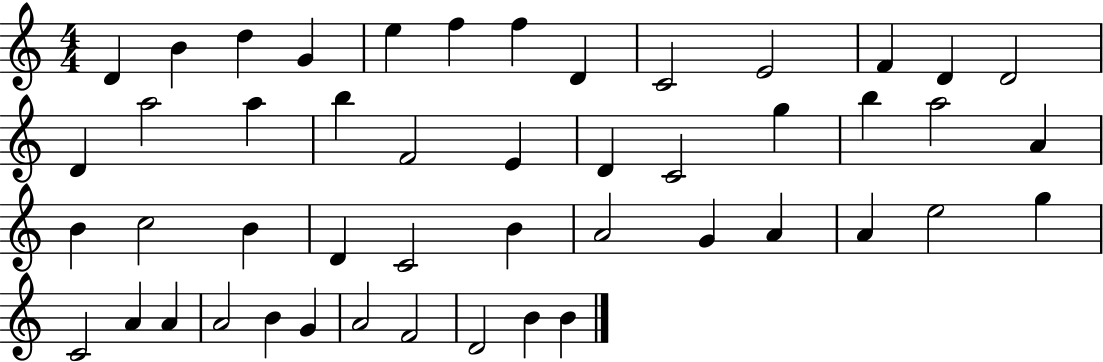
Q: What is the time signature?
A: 4/4